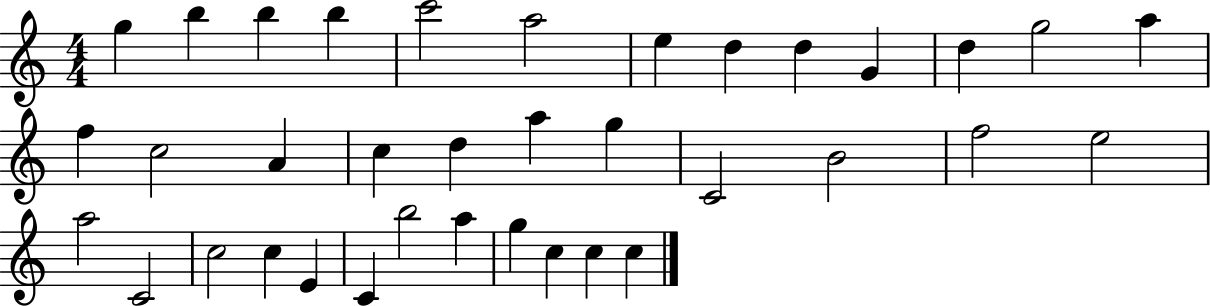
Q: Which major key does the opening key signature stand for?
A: C major